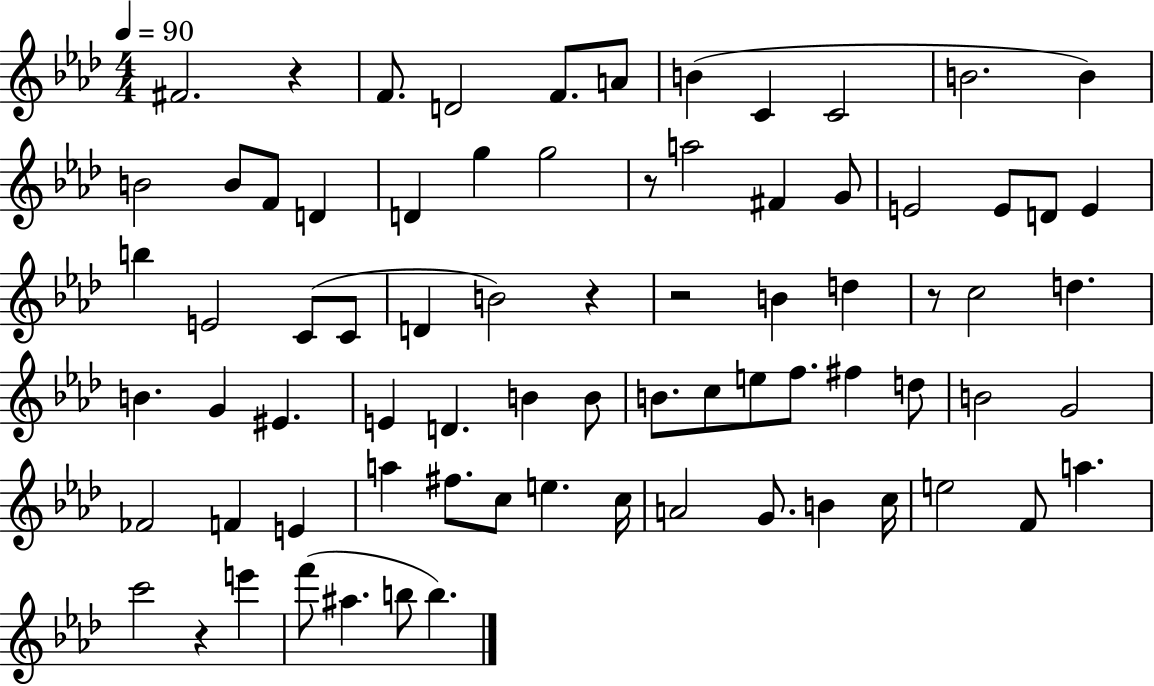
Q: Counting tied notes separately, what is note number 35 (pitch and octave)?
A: B4